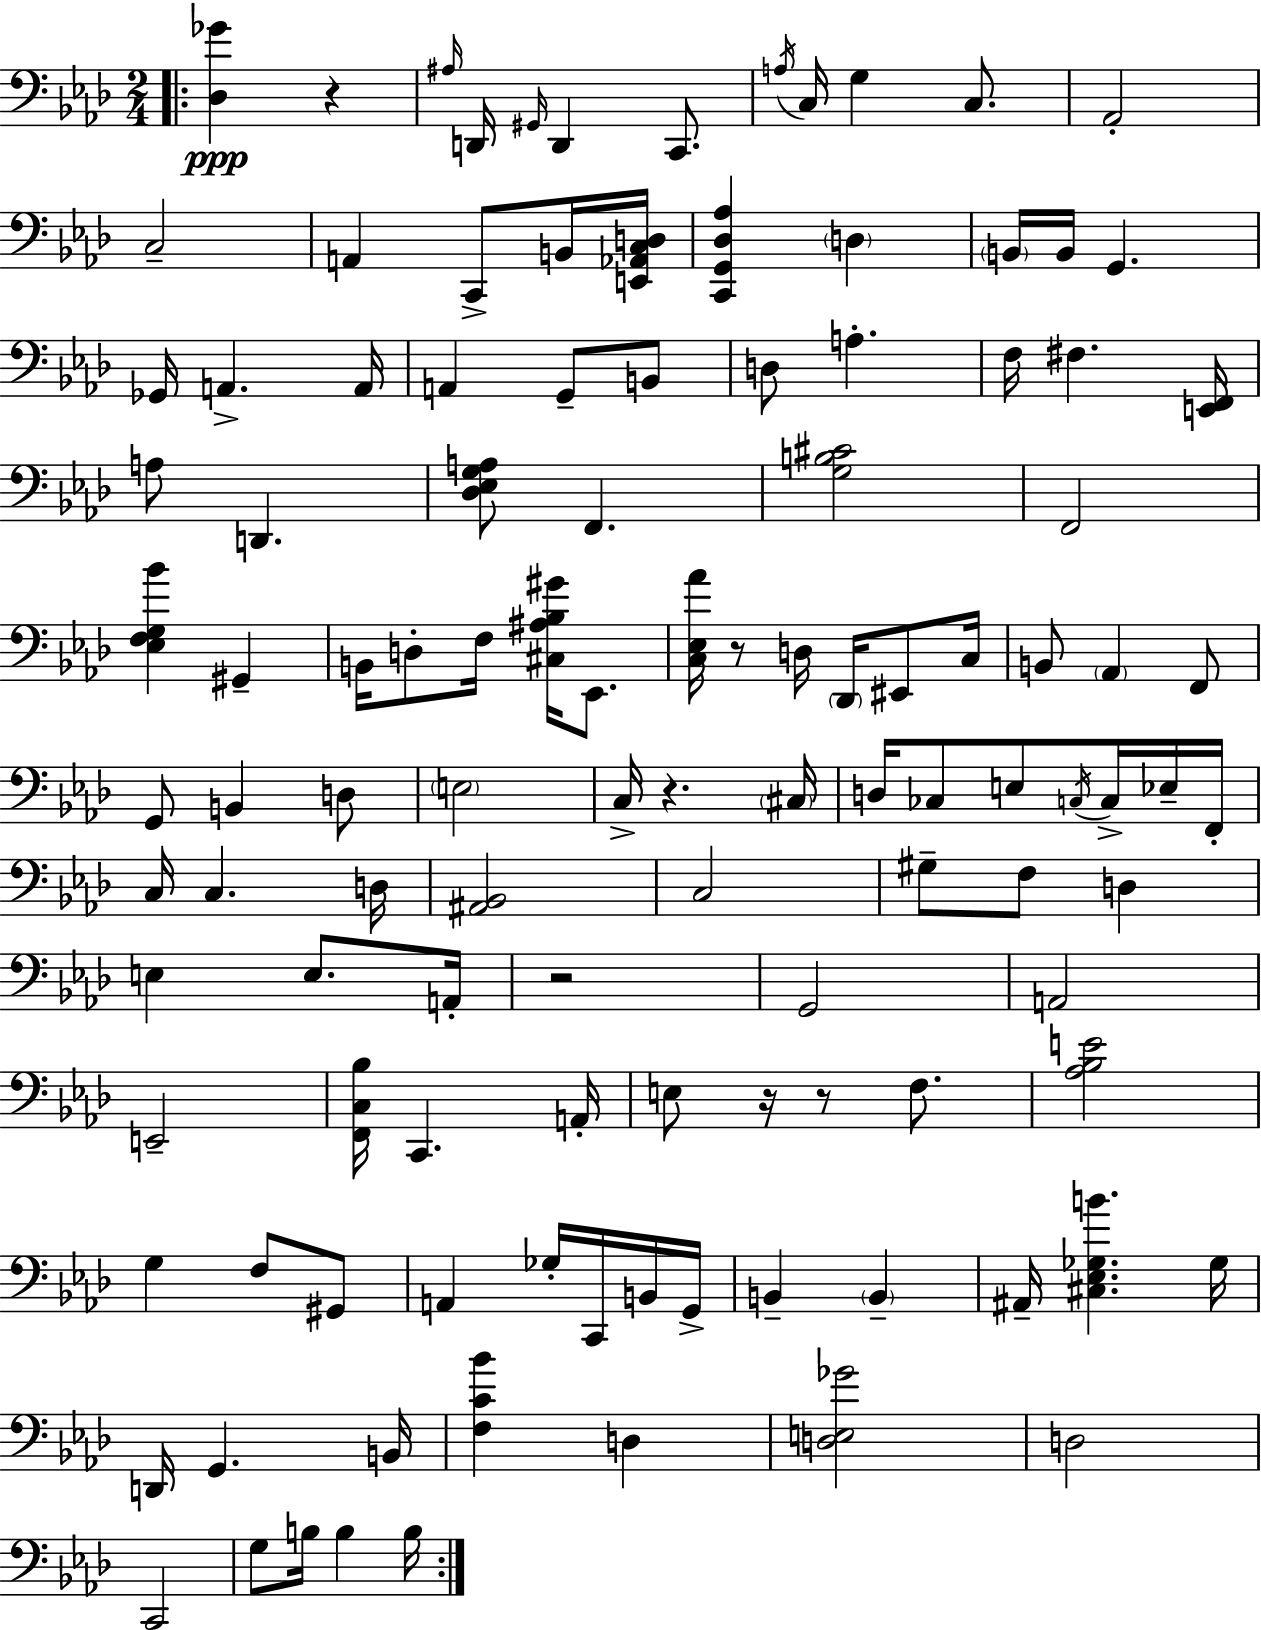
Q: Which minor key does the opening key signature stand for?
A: F minor